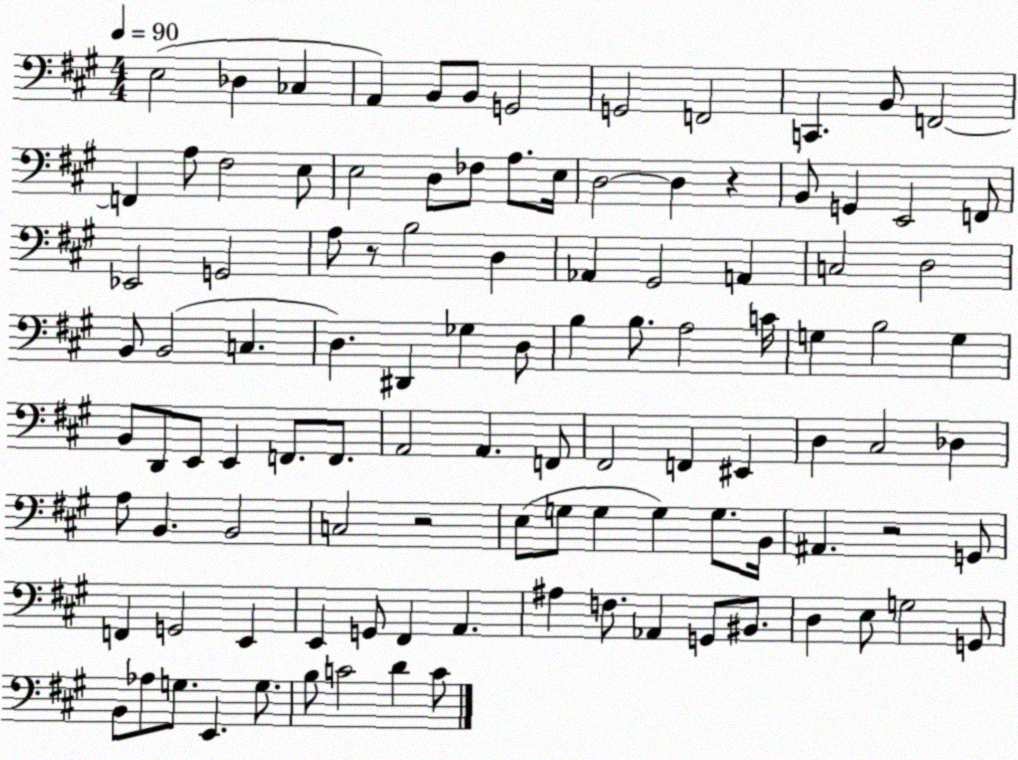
X:1
T:
M:4/4
L:1/8
Q:1/4=90
K:A clef=bass
(E,4 _D,2 _C,2 | A,,2) B,, B,, =G,,4 | =G,,4 =F,,4 | =C,,3 B,, =F,,4- |
=F,,2 A, ^F,4 E, | E,4 D, _F, A,3/2 E,/2 | D,4- D,2 z2 | B,, =G,,2 E,,4 =F,, |
_E,,4 =G,,4 | A, z B,4 D,2 | _A,,2 G,,4 =A,,2 | =C,4 D,4 |
B,, (B,,4 =C,3 | D,3) ^D,,2 _G,2 =D, | B,2 B,3/2 A,4 =C/2 | =G,2 B,4 =G,2 |
B,, D,, E,, E,,2 =F,,3/2 =F,,3/2 | A,,4 A,,3 =F,, | F,,4 =F,,2 ^E,,2 | D,2 C,4 _D,2 |
A, B,,3 B,,4 | =C,4 z4 | (E, =G, =G,2 =G,2) =G,3/2 B,,/2 | ^A,,3 z4 =G,, |
=F,,2 =G,,4 E,,2 | E,,2 =G,, F,,2 A,,3 | ^A,2 =F,3/2 _A,,2 =G,, ^B,,3/2 | D,2 E, =G,4 =G,, |
B,, _A, =G,3/2 E,,3 =G,3/2 | B, =C4 D2 =C |]